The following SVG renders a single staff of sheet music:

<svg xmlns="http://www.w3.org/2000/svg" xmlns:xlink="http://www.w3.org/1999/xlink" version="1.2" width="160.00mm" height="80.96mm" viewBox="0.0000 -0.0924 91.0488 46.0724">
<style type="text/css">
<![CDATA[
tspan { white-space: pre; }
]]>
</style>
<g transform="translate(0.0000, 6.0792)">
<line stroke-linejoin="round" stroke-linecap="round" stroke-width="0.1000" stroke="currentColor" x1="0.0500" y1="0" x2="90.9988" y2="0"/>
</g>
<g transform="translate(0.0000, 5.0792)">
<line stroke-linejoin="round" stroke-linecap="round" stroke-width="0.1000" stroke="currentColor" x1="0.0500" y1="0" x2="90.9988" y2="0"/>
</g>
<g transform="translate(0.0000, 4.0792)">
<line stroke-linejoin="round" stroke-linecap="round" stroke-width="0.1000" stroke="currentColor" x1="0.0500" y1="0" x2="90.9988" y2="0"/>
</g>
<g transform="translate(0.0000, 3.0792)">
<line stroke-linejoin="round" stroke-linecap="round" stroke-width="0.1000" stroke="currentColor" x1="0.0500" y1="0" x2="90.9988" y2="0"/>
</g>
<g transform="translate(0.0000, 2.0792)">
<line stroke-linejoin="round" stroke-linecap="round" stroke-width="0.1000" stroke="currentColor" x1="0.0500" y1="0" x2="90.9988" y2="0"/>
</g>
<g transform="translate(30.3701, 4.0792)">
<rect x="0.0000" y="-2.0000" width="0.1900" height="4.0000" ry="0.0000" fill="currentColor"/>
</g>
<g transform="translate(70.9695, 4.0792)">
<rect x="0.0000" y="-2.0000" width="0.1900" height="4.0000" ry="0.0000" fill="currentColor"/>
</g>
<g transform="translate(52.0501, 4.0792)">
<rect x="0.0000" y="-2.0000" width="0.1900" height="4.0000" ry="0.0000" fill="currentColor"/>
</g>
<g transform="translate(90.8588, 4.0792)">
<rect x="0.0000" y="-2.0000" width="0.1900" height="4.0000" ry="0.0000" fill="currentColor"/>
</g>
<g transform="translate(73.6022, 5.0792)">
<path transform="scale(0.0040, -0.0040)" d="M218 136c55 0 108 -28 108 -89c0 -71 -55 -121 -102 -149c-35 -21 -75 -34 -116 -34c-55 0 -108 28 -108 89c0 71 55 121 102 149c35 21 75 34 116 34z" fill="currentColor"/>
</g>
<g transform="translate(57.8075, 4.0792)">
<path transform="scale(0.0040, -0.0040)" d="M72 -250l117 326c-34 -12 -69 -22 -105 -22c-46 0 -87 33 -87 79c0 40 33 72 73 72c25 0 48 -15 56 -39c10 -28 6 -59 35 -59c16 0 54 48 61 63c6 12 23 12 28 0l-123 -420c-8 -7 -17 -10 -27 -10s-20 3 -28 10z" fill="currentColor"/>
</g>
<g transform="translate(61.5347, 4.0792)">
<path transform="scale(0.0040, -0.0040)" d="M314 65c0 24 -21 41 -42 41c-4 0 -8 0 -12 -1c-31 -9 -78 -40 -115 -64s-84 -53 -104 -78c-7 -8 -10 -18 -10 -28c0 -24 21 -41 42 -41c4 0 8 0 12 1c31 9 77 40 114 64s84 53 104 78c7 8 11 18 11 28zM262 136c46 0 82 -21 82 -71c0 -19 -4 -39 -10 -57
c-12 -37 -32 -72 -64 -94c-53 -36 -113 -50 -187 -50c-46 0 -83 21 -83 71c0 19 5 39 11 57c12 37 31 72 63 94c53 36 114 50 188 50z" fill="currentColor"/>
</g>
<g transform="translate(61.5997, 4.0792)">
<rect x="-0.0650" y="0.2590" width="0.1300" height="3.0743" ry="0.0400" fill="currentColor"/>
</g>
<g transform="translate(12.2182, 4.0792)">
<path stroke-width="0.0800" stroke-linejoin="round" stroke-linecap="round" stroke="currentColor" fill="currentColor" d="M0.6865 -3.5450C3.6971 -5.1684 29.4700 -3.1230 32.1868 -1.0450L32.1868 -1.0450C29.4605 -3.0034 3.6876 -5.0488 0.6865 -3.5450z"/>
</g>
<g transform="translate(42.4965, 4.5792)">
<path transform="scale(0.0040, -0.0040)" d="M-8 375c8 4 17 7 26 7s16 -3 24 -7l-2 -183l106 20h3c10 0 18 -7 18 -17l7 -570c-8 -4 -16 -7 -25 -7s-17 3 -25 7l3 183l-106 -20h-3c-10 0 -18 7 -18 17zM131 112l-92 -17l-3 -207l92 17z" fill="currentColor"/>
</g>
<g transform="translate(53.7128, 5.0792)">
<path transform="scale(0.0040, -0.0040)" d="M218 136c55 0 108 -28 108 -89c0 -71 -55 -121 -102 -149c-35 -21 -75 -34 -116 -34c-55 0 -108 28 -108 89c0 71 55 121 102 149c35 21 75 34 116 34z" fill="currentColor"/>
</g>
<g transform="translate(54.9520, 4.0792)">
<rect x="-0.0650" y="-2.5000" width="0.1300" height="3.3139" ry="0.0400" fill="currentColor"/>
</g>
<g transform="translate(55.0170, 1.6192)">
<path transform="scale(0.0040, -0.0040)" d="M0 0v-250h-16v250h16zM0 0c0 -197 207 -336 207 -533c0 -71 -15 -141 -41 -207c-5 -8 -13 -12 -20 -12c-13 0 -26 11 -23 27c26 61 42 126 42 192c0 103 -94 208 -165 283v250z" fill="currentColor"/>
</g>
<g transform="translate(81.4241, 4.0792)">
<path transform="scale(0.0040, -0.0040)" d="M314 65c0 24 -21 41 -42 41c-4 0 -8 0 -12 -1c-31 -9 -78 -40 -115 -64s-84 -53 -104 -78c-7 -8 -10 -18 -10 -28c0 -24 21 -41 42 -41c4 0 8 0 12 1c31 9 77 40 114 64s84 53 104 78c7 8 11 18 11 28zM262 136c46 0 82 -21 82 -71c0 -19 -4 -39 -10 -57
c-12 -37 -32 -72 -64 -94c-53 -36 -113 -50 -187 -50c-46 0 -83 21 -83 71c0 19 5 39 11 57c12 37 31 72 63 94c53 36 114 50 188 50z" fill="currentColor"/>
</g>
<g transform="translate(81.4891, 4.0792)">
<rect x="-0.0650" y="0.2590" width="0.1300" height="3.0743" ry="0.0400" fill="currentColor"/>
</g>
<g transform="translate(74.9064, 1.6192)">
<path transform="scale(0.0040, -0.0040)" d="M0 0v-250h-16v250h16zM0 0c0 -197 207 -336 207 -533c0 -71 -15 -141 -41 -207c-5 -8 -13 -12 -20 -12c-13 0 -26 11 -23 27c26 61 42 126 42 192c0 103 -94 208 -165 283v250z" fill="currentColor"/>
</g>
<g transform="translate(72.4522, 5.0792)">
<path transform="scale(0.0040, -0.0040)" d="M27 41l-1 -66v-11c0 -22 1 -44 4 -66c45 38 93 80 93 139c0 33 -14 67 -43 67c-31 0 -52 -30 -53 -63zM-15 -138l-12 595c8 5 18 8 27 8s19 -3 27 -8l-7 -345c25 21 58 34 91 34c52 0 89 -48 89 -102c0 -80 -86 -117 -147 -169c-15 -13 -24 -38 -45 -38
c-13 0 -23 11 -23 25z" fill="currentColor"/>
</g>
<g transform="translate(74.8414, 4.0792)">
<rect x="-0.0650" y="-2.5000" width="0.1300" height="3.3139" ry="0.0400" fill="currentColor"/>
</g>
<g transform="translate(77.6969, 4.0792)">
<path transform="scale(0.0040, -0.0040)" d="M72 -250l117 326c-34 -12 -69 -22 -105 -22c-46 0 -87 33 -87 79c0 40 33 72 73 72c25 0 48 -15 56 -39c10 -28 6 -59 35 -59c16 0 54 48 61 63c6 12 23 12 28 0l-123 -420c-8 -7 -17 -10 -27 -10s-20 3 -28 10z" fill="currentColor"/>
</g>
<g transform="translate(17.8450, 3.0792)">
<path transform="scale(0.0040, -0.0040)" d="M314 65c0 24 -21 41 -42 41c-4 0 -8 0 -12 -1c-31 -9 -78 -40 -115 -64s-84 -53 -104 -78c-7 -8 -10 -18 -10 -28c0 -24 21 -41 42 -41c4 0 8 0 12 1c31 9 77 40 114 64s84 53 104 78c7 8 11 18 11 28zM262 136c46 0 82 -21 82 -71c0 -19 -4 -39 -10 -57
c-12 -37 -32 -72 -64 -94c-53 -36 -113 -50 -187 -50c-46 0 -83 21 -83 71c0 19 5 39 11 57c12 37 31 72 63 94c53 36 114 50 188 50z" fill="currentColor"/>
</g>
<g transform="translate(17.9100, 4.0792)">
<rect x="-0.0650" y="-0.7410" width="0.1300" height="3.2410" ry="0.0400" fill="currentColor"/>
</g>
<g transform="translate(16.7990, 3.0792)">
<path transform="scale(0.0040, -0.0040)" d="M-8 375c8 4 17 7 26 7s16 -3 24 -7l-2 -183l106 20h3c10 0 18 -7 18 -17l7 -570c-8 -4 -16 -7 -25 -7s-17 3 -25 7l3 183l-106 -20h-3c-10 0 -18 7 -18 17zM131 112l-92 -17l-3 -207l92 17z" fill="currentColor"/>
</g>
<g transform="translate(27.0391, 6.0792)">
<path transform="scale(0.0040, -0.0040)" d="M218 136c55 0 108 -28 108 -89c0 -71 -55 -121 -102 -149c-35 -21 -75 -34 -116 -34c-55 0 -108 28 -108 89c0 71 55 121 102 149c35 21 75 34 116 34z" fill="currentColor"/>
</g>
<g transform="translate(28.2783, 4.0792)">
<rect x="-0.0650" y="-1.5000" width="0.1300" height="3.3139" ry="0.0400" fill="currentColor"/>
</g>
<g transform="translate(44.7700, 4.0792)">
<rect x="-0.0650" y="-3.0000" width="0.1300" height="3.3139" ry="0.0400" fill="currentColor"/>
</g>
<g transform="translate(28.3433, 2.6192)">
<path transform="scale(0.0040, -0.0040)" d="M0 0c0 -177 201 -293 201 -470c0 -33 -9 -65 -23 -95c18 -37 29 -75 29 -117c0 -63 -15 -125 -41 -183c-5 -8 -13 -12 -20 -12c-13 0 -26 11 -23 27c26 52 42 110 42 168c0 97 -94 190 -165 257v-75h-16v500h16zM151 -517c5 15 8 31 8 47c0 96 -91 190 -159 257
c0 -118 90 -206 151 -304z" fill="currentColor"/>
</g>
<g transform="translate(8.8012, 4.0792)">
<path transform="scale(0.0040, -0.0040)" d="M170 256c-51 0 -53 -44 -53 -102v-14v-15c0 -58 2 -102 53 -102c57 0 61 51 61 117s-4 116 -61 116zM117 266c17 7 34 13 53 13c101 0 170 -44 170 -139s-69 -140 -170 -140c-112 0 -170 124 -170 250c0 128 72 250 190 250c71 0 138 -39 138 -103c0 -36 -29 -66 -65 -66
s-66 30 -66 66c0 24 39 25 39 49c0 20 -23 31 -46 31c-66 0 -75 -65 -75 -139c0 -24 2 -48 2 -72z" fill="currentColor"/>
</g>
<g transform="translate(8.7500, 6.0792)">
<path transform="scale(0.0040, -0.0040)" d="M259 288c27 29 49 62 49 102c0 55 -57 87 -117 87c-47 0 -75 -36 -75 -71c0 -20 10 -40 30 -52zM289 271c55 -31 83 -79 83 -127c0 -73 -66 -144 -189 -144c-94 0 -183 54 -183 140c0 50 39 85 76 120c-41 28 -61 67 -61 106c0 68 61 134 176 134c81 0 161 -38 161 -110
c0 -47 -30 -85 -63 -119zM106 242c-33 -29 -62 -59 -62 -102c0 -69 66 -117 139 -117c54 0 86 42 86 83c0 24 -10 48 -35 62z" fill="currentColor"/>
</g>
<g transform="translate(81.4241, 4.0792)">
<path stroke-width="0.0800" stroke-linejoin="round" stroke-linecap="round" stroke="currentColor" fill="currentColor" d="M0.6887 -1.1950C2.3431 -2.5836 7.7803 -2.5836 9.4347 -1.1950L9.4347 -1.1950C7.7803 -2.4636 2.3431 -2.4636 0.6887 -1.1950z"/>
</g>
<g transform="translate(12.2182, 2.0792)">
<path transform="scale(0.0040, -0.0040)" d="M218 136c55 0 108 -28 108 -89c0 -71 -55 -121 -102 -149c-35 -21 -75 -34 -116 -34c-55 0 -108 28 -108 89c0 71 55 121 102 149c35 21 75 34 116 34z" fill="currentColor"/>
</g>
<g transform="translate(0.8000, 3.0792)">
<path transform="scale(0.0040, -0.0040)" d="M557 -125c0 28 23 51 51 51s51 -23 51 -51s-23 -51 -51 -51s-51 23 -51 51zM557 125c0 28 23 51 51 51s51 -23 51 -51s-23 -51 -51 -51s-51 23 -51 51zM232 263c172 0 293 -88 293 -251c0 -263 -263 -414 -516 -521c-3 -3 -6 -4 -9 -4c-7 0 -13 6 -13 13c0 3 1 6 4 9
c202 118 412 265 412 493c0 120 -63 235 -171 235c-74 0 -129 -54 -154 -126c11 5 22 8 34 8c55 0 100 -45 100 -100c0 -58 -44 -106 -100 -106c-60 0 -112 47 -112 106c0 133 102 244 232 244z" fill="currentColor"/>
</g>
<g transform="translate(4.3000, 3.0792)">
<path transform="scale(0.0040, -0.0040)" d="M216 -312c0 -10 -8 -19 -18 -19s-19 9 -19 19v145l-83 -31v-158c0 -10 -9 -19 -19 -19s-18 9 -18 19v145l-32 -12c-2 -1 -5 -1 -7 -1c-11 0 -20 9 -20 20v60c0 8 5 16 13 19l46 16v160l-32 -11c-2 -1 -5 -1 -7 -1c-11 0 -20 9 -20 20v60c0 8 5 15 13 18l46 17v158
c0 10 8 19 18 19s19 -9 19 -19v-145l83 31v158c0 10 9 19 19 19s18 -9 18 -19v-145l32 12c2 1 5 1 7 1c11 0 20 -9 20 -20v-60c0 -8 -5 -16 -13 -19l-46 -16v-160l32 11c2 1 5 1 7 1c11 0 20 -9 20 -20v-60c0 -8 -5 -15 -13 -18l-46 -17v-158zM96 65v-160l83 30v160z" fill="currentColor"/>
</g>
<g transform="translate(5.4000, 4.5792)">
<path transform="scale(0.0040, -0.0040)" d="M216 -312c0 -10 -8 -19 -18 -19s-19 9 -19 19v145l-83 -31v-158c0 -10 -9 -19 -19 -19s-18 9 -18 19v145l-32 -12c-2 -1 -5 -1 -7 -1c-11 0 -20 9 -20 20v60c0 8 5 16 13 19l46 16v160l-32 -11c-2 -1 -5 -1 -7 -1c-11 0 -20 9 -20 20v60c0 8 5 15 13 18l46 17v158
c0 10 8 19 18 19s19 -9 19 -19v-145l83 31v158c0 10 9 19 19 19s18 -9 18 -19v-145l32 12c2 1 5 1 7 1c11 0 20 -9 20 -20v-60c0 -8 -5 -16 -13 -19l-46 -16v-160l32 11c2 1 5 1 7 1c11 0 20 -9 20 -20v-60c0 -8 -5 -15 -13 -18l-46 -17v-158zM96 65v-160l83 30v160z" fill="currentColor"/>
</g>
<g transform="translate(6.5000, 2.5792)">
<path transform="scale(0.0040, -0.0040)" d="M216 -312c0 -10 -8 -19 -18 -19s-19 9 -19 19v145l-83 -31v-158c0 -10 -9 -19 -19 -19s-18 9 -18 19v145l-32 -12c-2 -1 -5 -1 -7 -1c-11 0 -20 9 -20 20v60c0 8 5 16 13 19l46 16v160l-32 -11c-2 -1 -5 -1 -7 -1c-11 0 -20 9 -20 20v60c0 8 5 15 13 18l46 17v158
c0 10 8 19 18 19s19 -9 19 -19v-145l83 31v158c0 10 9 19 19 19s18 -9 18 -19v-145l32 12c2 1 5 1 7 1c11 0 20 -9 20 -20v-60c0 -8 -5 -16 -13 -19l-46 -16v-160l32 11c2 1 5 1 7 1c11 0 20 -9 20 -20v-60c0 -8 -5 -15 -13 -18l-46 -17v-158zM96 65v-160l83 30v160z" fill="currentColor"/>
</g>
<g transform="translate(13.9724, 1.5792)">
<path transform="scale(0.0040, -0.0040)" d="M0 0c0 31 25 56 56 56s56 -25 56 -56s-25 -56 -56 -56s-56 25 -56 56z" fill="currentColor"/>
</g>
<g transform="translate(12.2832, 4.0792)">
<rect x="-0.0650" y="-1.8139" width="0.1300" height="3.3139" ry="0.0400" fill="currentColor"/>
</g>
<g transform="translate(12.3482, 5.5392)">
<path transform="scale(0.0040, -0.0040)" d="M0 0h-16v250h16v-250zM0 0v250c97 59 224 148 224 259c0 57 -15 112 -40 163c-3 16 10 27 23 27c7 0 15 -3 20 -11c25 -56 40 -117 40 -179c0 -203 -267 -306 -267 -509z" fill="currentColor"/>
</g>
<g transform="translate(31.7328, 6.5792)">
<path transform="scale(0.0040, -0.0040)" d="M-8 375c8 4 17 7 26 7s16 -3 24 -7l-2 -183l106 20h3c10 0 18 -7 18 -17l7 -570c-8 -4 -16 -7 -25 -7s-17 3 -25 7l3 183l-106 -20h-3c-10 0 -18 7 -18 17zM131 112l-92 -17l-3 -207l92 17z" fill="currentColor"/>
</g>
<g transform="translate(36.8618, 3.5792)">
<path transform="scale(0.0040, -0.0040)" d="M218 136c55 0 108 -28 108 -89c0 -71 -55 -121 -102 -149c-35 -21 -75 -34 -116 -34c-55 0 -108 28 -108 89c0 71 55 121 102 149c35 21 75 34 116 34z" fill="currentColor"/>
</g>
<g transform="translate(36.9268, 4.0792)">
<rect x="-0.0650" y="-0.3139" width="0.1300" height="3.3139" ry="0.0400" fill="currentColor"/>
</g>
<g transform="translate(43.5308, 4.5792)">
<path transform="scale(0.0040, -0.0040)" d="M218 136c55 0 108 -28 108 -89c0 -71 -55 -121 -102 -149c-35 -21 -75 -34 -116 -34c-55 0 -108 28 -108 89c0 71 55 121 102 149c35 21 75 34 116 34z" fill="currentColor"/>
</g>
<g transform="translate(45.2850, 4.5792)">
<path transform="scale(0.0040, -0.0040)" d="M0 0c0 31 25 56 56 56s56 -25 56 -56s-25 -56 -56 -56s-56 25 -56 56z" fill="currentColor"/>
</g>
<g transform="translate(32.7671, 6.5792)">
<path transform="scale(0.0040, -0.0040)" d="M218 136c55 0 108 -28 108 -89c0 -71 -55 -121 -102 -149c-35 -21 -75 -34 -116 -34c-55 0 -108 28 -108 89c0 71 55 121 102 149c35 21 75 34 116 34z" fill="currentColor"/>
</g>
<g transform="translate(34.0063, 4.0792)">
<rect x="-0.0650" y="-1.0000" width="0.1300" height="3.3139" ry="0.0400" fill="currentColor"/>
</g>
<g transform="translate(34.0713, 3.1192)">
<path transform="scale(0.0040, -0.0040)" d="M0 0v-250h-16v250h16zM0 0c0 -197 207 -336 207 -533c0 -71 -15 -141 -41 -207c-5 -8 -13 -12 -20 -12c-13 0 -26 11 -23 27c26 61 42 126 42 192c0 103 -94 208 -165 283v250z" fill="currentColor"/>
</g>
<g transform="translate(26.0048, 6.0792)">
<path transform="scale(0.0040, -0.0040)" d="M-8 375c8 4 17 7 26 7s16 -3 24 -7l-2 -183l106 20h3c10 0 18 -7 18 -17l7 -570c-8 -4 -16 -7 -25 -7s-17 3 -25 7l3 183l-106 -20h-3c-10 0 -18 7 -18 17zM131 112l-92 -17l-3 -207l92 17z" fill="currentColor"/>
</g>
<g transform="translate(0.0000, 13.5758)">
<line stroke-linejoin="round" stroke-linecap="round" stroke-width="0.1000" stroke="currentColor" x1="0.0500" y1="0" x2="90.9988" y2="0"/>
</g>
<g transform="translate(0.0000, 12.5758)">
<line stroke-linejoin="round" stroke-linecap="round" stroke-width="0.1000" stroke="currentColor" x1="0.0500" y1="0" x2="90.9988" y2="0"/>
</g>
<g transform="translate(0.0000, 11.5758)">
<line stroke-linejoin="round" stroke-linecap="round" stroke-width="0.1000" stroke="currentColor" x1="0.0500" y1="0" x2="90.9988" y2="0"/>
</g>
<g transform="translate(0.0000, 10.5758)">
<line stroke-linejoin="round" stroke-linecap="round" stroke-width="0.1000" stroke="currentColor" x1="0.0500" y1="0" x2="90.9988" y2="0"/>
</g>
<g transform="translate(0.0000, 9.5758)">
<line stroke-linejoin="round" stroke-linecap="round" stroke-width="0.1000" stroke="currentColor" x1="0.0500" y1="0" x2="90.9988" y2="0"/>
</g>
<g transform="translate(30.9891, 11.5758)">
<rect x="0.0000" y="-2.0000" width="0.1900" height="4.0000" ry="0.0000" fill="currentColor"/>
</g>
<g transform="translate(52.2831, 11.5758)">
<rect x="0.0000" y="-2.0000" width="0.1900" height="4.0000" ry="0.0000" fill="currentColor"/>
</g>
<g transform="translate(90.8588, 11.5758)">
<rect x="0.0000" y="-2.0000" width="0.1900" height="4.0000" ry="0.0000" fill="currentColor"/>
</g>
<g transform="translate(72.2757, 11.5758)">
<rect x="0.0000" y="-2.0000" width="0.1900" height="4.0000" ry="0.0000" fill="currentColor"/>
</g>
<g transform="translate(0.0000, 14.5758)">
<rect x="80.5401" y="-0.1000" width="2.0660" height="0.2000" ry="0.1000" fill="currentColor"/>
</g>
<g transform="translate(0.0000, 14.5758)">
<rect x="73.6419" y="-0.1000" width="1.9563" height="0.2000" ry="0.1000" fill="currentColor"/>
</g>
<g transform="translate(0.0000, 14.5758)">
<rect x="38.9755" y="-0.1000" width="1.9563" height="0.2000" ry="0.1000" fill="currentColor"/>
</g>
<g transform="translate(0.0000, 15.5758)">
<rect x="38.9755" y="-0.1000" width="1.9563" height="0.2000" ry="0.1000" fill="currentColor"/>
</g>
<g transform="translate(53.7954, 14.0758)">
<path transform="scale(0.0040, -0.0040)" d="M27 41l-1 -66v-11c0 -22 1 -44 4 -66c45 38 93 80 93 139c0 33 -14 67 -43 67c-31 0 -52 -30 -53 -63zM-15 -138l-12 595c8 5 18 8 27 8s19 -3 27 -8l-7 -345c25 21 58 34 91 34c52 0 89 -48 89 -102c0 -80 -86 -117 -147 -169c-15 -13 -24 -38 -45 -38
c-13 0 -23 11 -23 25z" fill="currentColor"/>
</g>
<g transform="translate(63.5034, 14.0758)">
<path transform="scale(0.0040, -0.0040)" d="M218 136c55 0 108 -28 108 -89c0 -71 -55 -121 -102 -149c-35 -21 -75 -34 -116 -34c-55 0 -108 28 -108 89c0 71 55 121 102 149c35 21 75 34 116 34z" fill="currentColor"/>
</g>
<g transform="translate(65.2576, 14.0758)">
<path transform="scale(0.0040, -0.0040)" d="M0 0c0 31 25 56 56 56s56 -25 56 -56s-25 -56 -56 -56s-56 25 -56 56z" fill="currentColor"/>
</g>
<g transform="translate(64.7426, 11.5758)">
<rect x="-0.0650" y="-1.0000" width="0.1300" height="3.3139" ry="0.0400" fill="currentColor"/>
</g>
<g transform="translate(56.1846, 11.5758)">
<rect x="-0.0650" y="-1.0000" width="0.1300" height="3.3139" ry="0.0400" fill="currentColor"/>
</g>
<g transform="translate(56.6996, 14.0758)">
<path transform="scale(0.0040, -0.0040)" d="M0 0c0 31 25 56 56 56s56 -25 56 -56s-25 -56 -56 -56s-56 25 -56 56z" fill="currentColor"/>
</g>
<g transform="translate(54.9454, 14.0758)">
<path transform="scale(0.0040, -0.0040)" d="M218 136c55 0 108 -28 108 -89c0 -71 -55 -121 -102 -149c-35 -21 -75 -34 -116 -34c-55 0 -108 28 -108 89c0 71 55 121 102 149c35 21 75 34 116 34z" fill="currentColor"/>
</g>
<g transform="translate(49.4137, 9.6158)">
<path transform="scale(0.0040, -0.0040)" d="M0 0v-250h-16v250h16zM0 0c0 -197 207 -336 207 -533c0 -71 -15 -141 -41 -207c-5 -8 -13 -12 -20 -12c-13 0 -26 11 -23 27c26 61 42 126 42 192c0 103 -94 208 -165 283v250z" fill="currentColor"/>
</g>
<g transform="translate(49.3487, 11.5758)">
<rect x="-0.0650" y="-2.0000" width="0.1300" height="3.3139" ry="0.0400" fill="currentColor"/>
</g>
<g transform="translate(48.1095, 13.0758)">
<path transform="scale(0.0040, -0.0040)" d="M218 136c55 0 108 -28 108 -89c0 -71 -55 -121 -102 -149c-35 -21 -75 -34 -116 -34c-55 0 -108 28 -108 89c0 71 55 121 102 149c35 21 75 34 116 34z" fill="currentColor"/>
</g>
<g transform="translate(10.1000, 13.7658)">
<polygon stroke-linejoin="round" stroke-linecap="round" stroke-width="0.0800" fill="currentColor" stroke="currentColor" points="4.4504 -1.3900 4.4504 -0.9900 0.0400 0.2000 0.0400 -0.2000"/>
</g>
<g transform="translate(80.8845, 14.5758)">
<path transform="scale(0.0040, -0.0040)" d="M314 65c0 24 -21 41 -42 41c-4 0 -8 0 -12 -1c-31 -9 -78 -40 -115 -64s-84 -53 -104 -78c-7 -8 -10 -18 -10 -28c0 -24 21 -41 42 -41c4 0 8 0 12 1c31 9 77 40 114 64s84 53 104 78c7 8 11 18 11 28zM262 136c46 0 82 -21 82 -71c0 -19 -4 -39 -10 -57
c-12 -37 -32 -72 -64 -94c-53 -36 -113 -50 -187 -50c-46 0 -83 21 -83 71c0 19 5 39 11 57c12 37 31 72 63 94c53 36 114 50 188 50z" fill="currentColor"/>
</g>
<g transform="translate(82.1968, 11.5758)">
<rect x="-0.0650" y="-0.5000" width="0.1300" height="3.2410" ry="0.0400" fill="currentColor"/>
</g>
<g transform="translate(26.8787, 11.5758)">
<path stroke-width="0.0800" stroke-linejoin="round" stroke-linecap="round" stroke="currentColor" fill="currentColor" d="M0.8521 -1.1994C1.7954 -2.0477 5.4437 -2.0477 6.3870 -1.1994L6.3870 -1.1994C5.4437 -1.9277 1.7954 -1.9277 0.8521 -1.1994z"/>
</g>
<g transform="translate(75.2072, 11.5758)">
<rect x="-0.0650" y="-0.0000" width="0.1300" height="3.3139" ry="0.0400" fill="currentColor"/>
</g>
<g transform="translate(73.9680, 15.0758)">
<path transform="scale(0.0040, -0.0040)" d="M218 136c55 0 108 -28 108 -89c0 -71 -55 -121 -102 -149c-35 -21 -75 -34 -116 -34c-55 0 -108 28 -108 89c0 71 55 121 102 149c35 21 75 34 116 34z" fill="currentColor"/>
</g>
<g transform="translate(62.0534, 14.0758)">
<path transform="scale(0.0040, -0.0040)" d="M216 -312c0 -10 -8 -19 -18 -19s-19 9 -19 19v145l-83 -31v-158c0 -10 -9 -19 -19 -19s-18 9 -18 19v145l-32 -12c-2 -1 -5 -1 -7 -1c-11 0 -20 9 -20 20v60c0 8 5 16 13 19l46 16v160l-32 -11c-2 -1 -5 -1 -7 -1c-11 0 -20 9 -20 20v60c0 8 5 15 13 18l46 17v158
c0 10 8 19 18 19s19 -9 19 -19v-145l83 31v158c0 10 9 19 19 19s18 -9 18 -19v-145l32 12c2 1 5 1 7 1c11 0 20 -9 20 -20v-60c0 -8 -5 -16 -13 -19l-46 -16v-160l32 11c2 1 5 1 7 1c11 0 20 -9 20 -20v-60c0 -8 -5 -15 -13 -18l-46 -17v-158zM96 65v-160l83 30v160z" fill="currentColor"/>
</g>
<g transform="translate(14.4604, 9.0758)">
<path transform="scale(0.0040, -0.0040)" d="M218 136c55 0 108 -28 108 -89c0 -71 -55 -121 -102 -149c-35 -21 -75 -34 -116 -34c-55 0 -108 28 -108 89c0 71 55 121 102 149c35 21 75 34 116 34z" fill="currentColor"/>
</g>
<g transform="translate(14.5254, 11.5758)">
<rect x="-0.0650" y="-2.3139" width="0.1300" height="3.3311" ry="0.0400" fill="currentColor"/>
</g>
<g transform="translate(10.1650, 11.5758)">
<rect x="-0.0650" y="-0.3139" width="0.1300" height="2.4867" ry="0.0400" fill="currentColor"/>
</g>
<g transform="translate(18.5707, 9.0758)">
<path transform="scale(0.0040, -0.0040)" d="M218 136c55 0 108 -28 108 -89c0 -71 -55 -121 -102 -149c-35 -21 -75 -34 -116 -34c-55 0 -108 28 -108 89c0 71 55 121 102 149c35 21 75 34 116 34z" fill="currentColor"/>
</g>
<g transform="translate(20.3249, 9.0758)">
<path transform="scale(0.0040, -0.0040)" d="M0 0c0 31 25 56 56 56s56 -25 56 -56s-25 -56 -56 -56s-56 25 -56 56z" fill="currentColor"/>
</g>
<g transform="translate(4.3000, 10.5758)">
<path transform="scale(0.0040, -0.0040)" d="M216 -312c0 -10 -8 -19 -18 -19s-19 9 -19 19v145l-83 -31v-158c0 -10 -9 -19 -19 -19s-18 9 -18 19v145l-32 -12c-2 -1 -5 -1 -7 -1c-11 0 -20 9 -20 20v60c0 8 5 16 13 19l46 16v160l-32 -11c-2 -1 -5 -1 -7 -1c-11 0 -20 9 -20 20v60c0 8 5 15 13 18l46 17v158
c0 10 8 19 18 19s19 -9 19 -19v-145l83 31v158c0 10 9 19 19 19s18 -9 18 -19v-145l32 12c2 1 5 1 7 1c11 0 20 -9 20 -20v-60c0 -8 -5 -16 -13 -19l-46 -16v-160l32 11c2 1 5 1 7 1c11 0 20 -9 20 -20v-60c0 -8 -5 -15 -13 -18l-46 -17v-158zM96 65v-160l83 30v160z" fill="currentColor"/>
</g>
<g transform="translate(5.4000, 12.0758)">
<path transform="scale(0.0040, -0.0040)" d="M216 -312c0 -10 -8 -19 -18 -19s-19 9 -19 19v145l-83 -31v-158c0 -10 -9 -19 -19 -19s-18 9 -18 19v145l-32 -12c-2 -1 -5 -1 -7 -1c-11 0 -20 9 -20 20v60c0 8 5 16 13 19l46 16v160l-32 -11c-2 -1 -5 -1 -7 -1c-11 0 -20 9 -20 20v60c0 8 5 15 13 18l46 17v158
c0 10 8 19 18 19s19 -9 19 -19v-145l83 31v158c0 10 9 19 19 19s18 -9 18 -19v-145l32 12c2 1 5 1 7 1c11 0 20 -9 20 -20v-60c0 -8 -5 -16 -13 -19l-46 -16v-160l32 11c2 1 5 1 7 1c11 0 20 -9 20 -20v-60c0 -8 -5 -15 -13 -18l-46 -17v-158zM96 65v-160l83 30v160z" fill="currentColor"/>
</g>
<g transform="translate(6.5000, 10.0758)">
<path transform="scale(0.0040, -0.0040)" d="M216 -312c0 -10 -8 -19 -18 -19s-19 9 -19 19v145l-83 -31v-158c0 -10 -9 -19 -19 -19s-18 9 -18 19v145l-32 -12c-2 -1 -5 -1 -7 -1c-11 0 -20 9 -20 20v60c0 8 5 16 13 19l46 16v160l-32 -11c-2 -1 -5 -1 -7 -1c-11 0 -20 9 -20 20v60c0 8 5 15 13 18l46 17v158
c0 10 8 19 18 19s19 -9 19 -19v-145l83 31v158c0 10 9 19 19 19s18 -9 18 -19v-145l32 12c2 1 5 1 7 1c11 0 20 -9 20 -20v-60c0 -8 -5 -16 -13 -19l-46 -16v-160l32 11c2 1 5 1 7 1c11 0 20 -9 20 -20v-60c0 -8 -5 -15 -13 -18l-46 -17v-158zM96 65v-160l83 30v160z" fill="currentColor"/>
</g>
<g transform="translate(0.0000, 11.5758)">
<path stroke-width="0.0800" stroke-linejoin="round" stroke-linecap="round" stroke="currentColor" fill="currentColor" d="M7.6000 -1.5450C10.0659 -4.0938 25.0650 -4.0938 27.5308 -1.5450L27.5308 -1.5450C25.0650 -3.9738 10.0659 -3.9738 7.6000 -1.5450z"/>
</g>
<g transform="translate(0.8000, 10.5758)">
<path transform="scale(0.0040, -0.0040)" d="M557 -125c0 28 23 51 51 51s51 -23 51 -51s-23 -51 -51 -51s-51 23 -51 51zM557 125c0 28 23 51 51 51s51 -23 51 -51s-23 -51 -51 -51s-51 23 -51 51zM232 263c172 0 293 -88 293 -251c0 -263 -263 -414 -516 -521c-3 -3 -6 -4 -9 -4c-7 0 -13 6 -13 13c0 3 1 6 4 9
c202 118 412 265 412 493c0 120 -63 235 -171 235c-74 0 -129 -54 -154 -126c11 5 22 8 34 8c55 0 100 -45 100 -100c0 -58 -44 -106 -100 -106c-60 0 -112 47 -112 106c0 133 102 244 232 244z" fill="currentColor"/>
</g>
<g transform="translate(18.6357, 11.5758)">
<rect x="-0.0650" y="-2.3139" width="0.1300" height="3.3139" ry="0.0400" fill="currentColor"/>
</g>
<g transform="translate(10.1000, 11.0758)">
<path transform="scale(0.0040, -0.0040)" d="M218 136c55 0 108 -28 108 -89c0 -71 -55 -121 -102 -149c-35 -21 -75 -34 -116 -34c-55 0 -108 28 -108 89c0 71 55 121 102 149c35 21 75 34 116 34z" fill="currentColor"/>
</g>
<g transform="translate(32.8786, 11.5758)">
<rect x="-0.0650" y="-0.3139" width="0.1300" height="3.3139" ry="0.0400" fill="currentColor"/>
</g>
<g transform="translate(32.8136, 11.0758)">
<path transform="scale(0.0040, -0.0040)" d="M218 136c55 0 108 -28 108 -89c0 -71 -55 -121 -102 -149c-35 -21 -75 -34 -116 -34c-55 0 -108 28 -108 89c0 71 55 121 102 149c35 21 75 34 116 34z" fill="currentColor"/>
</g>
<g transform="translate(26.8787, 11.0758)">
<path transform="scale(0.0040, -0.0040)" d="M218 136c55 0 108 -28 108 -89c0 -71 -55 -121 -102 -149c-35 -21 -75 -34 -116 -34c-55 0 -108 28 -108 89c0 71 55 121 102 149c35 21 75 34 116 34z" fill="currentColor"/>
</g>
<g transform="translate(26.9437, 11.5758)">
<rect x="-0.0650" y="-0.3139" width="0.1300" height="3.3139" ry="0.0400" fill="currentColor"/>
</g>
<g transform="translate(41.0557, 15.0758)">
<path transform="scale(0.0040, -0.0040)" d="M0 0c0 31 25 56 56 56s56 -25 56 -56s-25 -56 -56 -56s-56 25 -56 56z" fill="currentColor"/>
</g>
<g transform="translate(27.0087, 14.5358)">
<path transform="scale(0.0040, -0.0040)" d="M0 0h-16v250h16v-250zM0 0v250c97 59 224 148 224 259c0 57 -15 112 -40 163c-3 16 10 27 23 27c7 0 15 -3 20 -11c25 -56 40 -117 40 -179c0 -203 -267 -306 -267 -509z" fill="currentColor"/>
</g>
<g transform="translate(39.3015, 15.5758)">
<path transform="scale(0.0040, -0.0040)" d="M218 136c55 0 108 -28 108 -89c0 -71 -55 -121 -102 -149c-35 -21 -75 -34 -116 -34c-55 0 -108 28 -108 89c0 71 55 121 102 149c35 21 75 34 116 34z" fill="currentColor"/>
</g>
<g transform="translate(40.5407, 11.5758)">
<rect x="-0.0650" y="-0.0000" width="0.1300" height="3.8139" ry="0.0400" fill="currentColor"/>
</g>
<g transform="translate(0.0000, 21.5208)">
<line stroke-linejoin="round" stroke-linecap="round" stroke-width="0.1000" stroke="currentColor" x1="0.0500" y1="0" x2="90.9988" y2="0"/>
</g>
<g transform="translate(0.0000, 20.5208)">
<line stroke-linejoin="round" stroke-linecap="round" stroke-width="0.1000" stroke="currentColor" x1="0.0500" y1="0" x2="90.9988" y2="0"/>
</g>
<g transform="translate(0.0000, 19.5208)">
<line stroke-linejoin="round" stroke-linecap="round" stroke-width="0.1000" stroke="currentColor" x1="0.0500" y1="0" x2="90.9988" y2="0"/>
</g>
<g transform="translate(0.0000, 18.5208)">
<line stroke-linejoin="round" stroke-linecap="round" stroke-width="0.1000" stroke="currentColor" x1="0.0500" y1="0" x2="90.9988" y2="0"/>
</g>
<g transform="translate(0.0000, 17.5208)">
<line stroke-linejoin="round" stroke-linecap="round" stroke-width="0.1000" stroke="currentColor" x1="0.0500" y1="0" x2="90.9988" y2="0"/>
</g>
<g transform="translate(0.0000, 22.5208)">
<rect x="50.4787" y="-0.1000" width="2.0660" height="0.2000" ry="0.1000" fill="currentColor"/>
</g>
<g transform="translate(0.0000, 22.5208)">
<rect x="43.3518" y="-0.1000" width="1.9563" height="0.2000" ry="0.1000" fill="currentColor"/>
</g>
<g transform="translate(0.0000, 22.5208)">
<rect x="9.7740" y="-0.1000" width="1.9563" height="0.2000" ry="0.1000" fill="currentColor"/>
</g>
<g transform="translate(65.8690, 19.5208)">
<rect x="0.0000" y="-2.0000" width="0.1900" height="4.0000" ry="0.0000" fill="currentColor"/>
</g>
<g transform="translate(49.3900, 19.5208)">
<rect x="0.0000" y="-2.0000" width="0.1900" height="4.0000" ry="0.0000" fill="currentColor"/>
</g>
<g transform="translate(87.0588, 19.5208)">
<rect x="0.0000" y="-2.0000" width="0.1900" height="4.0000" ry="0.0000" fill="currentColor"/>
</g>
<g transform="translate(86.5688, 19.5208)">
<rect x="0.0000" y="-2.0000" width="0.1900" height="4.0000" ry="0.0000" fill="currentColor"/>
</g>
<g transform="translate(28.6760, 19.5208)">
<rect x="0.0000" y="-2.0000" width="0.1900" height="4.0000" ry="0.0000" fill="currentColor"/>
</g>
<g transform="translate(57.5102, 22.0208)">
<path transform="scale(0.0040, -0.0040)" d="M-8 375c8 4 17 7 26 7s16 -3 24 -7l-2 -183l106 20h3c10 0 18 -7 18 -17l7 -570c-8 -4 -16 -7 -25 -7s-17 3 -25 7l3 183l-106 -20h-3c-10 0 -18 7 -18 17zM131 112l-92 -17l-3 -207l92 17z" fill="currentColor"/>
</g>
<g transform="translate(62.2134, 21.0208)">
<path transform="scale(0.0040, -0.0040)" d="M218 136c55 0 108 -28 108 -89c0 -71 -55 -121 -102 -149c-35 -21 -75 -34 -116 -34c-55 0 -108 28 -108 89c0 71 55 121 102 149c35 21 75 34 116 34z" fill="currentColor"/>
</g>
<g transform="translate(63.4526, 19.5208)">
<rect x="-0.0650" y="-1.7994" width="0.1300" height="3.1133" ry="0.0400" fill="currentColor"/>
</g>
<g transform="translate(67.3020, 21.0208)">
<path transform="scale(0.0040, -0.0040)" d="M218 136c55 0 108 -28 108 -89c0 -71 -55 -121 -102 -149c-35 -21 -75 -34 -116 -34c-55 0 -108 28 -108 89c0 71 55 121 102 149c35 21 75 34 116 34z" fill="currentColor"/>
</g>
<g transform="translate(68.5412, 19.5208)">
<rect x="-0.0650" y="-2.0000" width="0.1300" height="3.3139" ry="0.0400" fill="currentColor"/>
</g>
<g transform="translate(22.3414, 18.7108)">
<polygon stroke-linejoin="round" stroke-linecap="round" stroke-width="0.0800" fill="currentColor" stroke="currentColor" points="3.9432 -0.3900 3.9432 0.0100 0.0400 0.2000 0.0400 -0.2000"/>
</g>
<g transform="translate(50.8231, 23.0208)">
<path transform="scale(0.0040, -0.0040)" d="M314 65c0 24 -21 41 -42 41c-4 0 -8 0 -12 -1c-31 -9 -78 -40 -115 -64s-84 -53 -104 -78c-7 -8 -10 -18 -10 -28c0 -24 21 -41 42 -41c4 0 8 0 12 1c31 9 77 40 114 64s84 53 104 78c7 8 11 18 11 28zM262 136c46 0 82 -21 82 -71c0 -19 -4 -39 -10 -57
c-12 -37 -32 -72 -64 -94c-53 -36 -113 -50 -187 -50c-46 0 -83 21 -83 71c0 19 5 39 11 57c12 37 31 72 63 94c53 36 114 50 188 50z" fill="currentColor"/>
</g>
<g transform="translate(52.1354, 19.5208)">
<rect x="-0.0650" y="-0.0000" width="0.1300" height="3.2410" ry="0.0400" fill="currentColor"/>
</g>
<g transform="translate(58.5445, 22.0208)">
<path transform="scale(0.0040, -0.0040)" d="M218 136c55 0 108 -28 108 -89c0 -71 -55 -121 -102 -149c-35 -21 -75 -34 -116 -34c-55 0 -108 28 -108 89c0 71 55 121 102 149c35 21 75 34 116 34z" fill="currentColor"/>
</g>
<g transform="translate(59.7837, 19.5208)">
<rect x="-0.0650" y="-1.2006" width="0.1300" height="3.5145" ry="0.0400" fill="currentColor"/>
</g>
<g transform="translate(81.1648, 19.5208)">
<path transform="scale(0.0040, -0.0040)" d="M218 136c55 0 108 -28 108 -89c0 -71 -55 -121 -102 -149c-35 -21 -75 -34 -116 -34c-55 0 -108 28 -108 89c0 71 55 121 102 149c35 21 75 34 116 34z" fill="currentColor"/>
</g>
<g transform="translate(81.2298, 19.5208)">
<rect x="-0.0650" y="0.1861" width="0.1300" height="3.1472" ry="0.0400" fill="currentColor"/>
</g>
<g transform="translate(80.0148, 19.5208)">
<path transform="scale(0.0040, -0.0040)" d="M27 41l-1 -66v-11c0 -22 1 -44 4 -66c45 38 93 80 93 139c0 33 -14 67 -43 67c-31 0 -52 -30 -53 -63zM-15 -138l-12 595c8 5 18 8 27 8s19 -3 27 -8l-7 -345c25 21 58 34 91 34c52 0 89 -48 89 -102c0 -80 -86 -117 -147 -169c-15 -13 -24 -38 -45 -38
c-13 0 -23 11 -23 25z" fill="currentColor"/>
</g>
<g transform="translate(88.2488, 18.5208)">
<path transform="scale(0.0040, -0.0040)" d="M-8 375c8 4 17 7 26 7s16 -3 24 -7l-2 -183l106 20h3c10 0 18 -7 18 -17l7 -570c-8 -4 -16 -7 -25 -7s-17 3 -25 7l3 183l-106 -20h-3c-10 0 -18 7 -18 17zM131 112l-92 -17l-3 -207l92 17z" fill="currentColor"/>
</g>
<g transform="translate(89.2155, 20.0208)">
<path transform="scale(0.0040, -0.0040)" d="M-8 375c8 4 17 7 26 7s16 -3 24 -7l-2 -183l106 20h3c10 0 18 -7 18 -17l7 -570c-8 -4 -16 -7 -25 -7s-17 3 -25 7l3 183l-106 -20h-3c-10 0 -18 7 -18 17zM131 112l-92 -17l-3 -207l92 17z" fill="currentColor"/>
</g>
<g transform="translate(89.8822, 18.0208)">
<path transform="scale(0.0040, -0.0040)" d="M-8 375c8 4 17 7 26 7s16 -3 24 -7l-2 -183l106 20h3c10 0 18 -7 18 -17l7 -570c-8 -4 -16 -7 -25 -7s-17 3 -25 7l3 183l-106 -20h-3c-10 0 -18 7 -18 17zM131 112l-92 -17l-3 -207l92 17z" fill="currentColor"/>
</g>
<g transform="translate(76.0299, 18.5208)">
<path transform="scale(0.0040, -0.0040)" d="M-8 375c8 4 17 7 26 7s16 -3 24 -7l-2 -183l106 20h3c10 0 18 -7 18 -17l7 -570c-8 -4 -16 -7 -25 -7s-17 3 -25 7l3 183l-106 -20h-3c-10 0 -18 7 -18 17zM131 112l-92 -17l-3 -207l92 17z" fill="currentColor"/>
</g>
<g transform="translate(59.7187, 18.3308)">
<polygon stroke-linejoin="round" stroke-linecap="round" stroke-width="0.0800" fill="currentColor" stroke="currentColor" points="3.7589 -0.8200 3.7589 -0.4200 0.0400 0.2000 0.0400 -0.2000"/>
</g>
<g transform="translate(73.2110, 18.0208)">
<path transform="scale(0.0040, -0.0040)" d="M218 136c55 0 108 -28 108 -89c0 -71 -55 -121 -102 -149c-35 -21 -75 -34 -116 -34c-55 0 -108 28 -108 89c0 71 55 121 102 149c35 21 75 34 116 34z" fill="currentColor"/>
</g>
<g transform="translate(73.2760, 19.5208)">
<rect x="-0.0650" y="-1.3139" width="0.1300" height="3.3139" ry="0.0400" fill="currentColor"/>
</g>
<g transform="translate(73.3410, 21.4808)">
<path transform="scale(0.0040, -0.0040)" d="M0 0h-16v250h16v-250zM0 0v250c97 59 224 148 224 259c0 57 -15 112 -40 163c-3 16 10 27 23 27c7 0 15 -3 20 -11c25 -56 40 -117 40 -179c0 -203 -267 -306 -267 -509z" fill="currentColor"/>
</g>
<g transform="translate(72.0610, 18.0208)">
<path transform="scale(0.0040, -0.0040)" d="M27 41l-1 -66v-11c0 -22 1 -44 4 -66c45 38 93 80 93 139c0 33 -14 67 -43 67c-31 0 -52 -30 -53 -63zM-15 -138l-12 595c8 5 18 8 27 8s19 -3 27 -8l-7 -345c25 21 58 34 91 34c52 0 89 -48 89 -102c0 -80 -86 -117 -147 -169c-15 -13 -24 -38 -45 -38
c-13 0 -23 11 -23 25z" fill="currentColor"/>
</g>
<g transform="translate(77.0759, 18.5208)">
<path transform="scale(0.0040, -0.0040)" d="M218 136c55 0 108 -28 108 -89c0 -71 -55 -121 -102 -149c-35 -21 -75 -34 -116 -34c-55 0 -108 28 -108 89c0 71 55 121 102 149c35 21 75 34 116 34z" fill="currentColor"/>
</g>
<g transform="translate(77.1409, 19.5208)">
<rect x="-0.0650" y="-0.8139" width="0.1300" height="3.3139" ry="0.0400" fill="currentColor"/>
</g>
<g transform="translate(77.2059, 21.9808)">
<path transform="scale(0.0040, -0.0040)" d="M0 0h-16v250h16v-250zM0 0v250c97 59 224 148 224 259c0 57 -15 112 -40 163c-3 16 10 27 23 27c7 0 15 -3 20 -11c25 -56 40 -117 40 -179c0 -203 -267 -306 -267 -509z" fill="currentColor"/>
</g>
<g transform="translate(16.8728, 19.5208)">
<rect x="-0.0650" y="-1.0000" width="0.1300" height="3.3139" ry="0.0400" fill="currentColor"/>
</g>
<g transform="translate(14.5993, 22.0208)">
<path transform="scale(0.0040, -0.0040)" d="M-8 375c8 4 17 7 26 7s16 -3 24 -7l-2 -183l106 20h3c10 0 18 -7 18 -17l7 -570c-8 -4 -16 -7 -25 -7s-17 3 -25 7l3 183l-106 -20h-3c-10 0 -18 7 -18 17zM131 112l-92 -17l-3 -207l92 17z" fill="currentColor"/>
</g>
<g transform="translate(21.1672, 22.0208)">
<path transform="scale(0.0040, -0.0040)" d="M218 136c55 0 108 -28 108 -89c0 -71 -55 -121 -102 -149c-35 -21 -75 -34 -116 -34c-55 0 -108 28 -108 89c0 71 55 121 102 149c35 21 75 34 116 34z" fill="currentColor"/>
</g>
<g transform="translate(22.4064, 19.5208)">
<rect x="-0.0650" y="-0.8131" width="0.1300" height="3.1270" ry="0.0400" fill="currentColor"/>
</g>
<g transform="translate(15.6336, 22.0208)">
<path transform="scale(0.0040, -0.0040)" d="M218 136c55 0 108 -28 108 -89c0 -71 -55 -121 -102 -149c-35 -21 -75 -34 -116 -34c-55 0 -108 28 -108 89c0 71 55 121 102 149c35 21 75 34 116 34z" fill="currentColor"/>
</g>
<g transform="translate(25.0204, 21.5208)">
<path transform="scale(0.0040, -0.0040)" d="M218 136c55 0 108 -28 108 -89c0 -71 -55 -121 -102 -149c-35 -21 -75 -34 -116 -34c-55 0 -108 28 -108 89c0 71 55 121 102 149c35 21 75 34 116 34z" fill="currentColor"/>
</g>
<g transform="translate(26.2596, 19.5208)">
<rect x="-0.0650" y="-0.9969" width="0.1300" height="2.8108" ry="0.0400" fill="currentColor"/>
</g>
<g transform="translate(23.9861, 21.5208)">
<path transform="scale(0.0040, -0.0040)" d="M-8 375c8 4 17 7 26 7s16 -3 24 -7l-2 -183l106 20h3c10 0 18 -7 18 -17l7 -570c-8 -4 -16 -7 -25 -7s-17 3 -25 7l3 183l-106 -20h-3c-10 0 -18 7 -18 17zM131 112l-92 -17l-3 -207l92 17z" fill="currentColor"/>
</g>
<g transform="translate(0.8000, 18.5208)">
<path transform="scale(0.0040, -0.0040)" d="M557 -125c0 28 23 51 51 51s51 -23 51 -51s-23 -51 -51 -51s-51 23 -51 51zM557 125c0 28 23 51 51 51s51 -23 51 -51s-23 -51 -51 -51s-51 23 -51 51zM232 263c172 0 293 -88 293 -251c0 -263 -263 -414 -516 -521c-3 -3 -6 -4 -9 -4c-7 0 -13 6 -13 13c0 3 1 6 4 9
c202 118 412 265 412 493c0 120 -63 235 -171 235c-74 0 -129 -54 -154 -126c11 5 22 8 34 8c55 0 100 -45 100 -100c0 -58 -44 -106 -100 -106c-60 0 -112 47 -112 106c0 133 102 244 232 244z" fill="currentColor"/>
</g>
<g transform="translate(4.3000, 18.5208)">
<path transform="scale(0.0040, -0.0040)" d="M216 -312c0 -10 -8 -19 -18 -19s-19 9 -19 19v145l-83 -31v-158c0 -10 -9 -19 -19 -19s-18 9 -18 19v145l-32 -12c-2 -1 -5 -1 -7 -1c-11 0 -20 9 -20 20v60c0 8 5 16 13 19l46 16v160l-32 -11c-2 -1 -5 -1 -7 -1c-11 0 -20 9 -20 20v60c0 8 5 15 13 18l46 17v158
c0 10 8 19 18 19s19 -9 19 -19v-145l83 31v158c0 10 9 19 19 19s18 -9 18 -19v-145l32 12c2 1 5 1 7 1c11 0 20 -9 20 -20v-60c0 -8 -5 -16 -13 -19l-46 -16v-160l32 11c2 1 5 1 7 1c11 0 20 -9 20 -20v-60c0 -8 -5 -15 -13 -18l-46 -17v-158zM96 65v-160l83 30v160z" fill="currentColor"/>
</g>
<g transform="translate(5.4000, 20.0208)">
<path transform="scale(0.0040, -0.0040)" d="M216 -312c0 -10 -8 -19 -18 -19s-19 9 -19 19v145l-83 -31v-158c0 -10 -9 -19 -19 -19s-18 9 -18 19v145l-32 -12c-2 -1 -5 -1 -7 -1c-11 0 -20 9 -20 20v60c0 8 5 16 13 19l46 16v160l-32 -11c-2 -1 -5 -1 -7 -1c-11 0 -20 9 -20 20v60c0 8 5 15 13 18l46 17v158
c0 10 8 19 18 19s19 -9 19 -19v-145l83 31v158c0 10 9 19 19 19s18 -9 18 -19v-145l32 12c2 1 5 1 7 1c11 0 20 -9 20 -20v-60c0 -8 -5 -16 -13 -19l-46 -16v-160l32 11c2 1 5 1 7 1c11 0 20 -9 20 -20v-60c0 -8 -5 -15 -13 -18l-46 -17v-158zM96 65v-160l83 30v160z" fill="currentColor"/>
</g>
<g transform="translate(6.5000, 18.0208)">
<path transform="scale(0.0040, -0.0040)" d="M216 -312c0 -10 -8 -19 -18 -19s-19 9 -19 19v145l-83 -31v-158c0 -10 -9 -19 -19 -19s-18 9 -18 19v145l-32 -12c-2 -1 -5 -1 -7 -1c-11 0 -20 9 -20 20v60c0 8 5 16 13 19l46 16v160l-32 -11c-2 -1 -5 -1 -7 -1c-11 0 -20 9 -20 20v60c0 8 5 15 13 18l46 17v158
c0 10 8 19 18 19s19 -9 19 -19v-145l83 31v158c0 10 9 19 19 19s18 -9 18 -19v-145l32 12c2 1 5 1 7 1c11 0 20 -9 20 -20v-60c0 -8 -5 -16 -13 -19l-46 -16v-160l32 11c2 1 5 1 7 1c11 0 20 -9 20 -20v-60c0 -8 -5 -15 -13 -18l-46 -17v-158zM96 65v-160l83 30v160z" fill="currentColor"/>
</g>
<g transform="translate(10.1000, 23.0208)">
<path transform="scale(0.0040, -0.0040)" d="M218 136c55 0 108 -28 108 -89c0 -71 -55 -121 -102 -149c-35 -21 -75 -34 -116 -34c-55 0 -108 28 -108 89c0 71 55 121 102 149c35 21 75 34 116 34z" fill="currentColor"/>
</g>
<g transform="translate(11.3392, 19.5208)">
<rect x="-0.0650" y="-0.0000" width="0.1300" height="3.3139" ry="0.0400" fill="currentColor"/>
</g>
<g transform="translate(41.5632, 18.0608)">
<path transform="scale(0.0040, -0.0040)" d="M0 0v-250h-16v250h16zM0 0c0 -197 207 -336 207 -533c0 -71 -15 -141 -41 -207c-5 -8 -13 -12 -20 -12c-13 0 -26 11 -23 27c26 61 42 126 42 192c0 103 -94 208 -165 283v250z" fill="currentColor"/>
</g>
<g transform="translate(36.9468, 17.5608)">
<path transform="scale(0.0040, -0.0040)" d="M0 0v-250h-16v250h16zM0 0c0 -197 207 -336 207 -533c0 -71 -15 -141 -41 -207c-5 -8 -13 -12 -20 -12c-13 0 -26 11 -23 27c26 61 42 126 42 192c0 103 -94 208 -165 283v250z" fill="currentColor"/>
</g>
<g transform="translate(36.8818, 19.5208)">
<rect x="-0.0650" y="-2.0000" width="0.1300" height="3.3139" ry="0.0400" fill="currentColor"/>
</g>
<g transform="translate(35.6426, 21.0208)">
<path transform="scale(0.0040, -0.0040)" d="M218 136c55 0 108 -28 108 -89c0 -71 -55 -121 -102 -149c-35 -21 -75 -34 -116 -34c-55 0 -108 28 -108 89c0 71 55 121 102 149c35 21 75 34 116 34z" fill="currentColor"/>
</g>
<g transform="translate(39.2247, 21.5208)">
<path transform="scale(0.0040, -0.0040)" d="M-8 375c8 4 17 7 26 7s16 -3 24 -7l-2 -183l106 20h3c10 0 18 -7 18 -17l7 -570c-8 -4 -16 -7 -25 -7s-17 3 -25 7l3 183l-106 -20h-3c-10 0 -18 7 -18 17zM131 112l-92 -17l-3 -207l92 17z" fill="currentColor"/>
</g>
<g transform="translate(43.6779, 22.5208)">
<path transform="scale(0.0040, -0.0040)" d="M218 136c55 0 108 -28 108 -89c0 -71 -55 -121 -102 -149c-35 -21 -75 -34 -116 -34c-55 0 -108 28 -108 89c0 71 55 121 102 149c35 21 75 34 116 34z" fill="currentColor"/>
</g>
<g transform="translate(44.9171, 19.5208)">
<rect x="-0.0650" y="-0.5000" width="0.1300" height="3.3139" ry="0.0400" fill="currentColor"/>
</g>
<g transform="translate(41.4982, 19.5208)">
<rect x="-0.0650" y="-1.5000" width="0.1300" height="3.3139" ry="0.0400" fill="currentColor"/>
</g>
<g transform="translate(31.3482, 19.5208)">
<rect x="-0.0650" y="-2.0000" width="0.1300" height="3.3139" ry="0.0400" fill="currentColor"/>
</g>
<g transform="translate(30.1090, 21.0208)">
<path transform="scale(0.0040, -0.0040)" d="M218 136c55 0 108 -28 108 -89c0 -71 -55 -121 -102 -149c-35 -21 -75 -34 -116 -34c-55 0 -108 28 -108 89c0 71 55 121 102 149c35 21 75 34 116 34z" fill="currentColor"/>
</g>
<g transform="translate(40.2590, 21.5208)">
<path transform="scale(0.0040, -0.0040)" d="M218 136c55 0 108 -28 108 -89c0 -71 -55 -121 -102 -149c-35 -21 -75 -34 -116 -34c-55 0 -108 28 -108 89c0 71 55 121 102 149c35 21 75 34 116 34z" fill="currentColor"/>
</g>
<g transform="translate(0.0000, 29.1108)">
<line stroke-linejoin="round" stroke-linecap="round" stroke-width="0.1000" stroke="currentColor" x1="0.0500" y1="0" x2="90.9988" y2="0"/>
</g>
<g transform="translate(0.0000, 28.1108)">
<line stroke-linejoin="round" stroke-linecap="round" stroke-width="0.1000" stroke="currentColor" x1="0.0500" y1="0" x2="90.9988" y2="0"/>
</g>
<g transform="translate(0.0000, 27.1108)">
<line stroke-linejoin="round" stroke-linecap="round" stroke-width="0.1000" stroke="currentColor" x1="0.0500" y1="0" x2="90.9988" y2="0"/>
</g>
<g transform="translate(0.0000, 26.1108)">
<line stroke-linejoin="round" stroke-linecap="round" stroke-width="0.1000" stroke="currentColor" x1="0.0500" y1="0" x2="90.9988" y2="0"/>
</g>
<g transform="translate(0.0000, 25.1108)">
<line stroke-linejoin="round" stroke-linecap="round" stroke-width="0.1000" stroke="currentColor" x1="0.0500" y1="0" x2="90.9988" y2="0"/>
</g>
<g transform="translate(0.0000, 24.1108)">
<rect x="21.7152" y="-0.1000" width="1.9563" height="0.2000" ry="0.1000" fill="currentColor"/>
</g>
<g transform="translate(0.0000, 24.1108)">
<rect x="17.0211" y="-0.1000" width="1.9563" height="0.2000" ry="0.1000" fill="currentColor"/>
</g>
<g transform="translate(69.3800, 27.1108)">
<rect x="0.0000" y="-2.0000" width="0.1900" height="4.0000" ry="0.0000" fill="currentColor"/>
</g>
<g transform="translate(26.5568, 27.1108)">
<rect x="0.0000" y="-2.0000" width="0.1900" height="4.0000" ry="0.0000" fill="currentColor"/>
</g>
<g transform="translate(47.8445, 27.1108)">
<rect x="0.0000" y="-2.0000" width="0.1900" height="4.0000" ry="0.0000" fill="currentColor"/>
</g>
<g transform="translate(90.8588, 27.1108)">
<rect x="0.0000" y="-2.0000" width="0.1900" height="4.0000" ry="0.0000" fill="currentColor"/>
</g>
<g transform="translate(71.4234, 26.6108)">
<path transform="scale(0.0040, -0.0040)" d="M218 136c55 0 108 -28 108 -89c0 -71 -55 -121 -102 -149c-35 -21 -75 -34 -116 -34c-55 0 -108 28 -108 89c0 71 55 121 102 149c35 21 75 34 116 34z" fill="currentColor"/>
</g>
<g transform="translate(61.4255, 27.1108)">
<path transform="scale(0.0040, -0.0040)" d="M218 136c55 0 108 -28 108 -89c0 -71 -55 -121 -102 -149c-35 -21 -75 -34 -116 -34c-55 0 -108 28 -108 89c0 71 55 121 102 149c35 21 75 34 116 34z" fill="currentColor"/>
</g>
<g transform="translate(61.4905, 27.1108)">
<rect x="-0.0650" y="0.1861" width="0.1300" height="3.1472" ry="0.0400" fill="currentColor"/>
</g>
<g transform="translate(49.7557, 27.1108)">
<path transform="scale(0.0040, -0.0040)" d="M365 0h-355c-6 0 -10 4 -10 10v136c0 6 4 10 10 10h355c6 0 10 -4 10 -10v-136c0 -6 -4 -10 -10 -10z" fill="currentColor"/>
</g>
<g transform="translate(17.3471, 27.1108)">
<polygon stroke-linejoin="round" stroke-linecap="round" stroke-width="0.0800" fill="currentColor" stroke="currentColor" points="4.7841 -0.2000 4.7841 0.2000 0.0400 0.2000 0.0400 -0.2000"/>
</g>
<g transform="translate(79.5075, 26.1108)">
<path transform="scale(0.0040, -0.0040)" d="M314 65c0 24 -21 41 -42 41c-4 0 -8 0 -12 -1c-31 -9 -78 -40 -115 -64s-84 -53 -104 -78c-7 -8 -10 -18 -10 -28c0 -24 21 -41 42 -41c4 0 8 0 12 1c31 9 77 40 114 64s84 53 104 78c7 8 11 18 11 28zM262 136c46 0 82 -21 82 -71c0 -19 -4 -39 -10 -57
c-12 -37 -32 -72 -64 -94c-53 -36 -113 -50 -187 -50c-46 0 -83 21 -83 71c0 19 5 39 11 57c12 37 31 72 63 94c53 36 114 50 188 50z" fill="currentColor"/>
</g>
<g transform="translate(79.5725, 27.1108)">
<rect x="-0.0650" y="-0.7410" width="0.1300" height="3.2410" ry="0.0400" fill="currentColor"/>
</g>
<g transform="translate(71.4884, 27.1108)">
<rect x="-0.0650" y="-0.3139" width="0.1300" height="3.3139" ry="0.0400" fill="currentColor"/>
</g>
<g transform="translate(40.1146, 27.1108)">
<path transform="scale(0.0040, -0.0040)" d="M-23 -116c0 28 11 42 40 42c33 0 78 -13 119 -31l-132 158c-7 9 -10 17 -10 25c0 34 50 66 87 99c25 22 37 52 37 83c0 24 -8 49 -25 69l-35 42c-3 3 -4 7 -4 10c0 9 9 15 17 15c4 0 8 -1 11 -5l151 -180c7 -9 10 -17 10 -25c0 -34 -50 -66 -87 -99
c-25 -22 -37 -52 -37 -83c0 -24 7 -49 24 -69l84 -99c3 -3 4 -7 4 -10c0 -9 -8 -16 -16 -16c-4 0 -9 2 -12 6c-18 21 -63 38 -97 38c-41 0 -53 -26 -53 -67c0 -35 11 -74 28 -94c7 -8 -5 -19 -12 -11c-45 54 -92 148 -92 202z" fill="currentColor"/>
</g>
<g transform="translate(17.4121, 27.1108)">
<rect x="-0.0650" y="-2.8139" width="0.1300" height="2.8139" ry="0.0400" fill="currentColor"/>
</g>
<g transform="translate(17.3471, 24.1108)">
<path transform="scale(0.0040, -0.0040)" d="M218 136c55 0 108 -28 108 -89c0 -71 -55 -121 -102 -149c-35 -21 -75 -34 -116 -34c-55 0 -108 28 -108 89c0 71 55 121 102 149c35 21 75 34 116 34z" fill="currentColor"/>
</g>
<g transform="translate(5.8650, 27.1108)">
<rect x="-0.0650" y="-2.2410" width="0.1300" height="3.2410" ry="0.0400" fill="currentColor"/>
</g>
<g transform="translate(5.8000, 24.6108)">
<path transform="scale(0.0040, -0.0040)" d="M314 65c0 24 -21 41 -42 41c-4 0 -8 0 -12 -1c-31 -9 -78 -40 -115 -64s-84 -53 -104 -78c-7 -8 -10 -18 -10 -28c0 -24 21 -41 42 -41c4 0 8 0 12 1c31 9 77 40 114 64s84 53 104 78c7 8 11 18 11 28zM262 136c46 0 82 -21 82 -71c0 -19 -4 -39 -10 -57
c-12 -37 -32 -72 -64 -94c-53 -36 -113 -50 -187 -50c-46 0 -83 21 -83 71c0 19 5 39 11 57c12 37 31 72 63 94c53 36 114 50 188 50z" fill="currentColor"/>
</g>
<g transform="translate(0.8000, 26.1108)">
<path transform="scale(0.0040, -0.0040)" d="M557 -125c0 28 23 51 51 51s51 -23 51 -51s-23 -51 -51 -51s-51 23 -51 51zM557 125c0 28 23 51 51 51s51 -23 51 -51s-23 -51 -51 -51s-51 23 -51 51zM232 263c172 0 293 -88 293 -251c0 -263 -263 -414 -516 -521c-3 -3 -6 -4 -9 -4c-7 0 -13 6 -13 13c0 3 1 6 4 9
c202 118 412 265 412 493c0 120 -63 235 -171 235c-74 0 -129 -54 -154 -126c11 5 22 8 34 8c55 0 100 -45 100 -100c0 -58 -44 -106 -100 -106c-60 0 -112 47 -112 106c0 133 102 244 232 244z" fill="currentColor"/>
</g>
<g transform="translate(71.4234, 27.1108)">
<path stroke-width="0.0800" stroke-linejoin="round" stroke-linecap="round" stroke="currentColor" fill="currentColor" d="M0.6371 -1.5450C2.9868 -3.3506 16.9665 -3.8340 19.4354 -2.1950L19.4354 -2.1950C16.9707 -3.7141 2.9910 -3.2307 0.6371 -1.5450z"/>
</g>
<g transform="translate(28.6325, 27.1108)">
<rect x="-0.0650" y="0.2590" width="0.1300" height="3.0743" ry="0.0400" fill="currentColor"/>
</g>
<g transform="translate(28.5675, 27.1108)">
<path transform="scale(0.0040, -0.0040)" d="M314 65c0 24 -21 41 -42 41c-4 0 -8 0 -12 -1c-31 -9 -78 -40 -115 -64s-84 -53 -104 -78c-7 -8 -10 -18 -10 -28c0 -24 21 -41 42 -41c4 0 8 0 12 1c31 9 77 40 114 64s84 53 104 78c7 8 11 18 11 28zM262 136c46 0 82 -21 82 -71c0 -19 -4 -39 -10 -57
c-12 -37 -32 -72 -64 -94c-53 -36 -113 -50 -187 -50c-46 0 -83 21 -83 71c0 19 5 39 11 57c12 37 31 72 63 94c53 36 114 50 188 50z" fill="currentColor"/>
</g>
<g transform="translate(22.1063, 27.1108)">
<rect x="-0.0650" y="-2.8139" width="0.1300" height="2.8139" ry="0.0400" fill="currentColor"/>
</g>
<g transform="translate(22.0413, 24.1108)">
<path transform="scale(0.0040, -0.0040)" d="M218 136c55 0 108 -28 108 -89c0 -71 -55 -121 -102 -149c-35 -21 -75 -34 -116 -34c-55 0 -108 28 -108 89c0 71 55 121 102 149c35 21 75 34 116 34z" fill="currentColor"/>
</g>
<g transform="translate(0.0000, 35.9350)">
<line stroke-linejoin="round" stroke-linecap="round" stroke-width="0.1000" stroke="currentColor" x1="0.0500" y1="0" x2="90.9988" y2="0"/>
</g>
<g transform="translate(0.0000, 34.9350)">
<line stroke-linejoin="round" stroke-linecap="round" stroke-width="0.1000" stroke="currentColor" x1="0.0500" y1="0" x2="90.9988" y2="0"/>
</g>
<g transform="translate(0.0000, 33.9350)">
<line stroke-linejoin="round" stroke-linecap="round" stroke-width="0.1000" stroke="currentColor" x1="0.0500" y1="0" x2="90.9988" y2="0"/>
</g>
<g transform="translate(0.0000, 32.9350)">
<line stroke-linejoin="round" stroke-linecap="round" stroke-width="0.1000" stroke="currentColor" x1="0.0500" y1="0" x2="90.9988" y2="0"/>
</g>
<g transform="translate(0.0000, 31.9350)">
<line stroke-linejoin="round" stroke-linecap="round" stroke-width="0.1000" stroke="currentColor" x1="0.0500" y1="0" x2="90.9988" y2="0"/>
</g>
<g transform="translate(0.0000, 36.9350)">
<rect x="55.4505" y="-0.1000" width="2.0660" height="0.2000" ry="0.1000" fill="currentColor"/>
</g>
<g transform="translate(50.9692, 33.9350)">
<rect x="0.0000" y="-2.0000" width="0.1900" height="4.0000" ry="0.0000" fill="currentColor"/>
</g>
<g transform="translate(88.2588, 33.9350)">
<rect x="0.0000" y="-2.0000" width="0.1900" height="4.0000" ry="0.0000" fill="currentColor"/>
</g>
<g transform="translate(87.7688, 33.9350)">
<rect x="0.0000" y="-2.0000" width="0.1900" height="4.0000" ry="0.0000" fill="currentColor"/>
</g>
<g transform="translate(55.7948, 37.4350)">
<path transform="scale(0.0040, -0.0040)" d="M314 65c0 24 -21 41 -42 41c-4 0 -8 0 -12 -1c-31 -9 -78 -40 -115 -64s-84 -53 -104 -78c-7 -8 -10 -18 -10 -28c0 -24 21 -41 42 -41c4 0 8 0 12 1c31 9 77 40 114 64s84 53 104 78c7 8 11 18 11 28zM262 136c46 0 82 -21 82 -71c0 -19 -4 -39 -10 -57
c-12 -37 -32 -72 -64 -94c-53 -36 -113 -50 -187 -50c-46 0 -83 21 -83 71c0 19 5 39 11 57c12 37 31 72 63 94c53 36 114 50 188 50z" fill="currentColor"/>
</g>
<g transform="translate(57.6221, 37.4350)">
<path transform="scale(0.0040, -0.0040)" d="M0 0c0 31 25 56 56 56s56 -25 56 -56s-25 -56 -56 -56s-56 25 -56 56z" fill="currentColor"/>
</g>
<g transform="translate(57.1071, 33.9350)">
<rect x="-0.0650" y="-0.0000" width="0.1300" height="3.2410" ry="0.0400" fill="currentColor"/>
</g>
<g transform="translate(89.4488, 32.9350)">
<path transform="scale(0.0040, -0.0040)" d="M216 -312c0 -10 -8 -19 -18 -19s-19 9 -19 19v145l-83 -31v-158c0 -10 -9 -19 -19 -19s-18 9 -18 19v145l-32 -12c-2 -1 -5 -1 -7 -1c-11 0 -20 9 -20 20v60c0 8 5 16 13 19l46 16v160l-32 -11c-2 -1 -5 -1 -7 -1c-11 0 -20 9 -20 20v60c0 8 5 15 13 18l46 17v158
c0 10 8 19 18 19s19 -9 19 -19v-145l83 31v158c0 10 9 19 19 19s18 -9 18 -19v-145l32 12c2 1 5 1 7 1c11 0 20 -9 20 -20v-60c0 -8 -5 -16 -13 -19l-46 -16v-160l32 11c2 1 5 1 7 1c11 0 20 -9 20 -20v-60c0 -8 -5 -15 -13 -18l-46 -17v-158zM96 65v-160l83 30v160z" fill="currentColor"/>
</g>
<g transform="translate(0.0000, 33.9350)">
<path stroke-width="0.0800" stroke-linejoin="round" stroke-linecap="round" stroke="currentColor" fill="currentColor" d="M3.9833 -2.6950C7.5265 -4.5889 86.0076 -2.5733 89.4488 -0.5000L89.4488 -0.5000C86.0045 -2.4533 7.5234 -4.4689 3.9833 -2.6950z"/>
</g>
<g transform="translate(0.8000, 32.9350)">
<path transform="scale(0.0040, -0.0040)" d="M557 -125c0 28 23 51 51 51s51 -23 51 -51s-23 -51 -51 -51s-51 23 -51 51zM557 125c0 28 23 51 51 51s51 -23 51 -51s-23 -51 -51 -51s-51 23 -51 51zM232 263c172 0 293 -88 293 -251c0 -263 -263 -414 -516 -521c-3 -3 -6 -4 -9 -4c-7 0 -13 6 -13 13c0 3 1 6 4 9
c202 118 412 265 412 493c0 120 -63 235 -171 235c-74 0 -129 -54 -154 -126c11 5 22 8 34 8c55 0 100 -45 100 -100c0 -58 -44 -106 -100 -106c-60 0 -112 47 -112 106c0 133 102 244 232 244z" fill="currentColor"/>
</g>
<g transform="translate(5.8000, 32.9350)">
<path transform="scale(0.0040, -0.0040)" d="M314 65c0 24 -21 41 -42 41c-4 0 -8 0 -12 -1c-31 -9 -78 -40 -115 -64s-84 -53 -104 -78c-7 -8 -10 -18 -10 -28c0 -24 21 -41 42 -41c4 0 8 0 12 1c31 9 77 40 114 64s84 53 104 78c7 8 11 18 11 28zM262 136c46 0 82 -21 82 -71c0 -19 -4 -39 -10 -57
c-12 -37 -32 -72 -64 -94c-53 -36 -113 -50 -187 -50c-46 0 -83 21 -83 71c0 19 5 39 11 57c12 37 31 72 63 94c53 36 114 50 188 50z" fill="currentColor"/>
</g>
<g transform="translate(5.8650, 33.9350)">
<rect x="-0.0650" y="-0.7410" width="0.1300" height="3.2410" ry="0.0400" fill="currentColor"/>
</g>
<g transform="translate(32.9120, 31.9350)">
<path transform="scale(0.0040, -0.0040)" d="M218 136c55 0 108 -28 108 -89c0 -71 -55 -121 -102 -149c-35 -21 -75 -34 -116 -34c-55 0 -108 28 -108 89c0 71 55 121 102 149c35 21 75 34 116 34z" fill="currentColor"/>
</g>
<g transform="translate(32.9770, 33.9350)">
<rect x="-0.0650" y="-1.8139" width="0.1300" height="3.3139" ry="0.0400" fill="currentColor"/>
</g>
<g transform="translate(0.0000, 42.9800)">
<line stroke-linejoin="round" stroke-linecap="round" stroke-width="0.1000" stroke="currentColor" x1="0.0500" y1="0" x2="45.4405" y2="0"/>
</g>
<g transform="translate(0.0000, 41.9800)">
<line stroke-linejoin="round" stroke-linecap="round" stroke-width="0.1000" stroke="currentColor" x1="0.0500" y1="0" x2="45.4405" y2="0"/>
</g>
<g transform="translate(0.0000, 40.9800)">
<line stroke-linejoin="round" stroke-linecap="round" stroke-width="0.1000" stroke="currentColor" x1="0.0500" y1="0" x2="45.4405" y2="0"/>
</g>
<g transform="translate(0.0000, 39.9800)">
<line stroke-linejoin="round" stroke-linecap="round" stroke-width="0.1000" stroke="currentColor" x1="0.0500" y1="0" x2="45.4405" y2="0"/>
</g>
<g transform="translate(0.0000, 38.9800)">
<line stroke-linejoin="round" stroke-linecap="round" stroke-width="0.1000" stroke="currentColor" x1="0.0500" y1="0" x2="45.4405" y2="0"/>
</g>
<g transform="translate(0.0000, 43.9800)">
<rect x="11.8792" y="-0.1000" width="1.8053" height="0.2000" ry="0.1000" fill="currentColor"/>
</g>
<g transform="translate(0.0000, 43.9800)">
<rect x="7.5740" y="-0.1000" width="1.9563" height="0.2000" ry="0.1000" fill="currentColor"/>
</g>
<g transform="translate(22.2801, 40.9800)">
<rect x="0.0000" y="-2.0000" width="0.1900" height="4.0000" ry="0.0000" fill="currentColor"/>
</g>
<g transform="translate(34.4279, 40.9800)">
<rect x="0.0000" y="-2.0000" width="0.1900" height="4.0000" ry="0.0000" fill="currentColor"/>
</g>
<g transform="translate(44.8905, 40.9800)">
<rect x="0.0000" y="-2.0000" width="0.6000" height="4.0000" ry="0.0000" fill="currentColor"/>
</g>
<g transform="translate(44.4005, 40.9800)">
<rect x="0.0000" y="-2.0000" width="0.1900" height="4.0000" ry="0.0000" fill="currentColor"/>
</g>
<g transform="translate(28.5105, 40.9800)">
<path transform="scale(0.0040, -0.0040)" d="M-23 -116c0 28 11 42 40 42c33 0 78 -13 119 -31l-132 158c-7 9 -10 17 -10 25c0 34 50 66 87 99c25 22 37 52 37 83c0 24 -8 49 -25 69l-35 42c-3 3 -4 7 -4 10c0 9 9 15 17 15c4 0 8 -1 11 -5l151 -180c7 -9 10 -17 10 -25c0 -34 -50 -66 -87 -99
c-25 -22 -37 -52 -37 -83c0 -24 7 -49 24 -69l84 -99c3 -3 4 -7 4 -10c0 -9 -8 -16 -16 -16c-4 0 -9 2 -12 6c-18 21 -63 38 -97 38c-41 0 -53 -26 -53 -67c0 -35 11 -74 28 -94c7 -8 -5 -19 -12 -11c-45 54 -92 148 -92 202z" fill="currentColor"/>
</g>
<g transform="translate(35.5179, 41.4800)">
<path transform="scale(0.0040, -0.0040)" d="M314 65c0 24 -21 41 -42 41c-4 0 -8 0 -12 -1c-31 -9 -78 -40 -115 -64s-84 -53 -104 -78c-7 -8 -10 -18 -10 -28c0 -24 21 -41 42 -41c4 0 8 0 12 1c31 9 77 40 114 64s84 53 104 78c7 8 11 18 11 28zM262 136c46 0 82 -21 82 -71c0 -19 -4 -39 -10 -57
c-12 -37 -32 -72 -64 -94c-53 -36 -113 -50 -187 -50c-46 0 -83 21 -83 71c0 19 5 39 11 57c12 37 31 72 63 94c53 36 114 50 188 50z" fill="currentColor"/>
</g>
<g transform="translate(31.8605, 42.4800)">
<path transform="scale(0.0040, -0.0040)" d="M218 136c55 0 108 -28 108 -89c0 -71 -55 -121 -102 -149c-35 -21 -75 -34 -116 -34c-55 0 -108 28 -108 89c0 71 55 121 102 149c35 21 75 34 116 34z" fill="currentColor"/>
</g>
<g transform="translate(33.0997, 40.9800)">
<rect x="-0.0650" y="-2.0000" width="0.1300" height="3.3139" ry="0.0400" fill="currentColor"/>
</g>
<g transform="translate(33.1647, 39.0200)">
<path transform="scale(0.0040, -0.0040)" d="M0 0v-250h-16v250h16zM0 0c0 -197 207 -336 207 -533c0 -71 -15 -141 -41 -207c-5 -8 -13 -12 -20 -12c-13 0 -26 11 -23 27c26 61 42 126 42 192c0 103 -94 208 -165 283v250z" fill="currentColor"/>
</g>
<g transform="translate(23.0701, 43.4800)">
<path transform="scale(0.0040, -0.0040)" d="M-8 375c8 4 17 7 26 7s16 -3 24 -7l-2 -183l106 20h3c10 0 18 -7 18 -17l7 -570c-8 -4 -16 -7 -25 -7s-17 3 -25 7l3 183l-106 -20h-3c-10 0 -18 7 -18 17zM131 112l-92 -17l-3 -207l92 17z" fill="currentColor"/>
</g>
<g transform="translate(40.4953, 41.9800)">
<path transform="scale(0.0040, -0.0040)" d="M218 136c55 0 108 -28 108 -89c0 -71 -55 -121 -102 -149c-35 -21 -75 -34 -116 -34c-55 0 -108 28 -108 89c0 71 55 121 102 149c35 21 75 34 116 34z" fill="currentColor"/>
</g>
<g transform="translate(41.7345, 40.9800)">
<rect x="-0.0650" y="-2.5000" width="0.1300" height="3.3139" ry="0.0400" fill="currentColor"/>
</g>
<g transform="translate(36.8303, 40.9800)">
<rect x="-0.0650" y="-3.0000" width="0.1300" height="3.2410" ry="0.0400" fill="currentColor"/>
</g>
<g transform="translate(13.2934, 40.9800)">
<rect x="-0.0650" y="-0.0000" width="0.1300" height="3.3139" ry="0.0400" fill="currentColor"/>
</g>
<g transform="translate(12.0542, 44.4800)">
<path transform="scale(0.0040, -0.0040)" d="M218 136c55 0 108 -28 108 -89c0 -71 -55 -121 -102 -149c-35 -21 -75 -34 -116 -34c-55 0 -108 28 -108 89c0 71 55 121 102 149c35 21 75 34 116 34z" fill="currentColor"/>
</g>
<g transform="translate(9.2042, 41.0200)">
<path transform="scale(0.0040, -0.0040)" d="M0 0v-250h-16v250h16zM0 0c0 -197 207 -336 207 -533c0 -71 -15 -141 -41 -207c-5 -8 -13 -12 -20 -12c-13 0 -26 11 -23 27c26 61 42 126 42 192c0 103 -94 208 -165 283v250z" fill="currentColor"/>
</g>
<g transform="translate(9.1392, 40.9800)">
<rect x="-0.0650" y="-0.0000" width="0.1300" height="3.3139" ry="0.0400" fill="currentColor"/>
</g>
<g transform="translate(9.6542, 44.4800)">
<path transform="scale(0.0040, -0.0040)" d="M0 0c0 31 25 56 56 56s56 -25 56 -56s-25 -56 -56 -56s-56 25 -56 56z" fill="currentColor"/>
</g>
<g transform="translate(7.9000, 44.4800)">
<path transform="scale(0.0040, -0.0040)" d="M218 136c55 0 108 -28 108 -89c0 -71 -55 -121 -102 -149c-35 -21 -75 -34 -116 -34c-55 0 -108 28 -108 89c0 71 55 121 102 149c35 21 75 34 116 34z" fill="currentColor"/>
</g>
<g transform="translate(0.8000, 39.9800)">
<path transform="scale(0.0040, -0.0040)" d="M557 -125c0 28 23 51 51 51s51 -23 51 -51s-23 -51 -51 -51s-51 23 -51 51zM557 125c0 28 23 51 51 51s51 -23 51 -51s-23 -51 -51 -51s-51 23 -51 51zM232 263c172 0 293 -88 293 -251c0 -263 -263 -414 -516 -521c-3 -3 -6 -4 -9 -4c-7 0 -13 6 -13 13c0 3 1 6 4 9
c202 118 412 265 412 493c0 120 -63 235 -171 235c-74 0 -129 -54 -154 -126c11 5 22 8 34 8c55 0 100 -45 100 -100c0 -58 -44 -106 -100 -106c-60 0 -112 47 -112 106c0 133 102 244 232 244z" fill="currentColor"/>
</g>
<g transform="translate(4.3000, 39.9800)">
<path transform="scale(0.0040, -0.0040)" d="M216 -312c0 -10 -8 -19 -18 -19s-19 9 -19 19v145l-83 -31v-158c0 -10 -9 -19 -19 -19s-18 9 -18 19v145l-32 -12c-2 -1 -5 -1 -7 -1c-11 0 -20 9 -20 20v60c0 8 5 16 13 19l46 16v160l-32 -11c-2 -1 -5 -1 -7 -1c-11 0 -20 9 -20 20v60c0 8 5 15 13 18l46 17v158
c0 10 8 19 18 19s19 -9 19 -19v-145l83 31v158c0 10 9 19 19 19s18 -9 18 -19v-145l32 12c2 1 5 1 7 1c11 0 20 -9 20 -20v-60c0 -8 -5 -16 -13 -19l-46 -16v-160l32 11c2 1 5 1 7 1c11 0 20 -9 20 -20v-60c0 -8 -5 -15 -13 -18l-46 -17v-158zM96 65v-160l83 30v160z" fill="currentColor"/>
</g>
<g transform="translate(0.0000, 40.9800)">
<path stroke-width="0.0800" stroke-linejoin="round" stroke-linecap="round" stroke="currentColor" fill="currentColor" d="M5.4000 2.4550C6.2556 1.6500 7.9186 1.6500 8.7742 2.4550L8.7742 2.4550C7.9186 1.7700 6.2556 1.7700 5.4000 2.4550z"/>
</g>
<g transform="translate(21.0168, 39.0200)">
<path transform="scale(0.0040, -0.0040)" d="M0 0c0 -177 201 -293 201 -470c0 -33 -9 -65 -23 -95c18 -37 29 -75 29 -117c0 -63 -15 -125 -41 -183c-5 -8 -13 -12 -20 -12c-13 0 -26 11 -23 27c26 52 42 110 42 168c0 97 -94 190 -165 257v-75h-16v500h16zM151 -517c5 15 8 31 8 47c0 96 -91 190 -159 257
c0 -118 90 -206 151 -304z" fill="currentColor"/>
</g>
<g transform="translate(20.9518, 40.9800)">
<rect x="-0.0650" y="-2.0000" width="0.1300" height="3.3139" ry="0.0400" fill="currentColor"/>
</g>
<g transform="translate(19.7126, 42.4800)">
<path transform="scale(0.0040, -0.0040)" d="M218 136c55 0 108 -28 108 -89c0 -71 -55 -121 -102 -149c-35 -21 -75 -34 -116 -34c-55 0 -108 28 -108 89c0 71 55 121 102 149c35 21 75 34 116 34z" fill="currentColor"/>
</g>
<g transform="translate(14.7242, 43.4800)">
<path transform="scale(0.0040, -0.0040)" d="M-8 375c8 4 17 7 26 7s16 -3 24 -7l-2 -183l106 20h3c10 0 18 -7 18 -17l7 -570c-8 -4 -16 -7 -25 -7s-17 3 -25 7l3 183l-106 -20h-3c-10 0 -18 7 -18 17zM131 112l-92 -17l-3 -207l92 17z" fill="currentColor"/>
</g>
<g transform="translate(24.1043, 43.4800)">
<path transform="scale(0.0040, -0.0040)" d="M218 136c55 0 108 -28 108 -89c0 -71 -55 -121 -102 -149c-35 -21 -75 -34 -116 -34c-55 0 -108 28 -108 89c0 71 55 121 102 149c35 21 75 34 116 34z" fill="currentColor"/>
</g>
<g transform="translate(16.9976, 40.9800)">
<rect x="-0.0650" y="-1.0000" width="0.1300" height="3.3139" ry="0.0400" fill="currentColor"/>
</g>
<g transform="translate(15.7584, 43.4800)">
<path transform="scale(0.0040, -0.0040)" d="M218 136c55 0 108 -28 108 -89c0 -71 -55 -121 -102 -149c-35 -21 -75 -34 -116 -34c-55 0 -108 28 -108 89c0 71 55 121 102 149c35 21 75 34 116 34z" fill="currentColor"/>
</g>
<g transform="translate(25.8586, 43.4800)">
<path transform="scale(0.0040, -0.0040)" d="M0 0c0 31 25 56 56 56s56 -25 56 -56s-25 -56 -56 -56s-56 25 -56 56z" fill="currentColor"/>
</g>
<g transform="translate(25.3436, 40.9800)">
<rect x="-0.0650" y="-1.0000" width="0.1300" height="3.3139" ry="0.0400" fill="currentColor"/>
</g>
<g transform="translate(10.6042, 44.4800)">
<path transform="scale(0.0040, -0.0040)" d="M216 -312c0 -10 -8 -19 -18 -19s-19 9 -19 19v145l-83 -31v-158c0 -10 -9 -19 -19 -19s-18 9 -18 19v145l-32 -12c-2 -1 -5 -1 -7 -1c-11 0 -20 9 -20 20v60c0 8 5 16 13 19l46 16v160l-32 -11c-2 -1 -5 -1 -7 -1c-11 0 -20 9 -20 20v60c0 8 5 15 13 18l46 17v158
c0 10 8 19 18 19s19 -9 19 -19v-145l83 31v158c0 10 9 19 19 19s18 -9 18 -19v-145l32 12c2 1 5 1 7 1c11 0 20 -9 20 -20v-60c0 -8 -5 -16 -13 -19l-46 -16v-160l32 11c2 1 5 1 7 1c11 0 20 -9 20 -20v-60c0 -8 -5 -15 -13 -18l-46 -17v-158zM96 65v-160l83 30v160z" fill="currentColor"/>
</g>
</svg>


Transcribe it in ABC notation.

X:1
T:
M:6/8
L:1/8
K:A clef=bass
(A,3/2 =F,4 =G,,/2 | =F,, E,2 =C,3) | B,, z D,4 | _B,, z (D,4 |
E, B, B,3 E,-) | E,2 C,,3 A,, | _F,,3 ^F,,3 | D,,2 E,,4 |
D,,2 =F,,2 =F,, =G,, | A,,2 A,, =G,, E,,2 | D,,4 =F,, A,, | A,,2 _G, =F, _D,2 ||
K:C clef=bass
B,4 C C | D,4 z2 | z4 D,2 | (E,2 F,4 |
F,4 A,2 | D,,6 ||
K:Em clef=bass
D,,3/2) ^D,,2 =F,,2 A,,/2 | =F,,3 z2 A,, | C,4 B,,2 |]